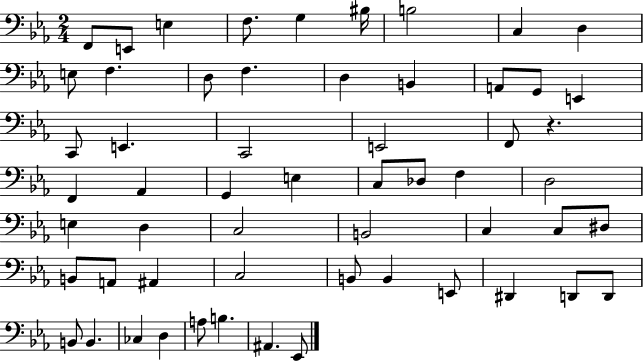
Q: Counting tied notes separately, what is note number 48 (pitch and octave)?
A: D2